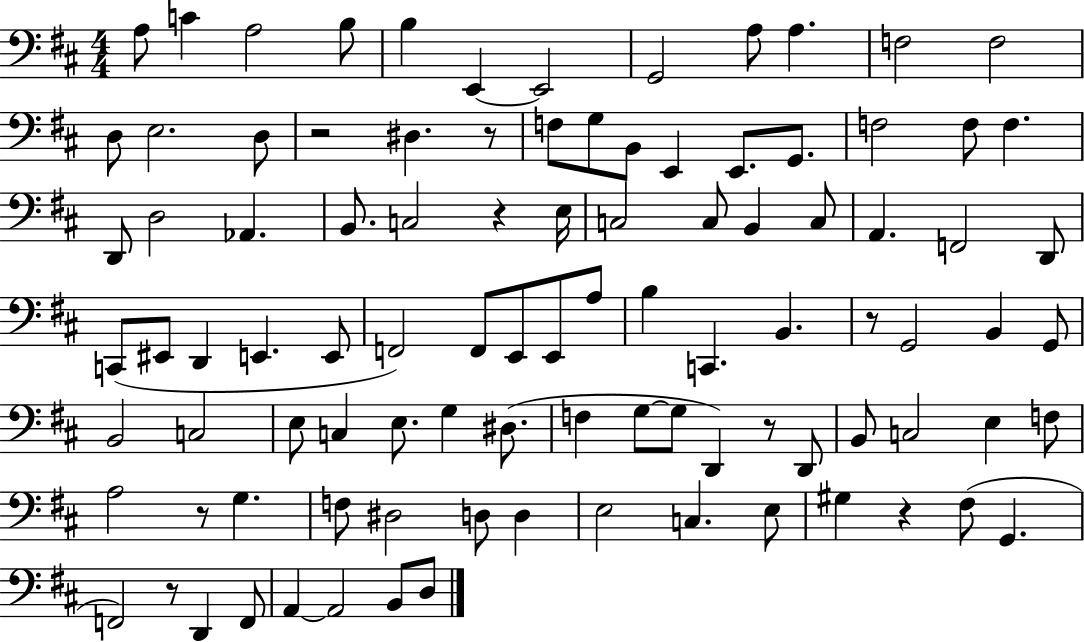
A3/e C4/q A3/h B3/e B3/q E2/q E2/h G2/h A3/e A3/q. F3/h F3/h D3/e E3/h. D3/e R/h D#3/q. R/e F3/e G3/e B2/e E2/q E2/e. G2/e. F3/h F3/e F3/q. D2/e D3/h Ab2/q. B2/e. C3/h R/q E3/s C3/h C3/e B2/q C3/e A2/q. F2/h D2/e C2/e E#2/e D2/q E2/q. E2/e F2/h F2/e E2/e E2/e A3/e B3/q C2/q. B2/q. R/e G2/h B2/q G2/e B2/h C3/h E3/e C3/q E3/e. G3/q D#3/e. F3/q G3/e G3/e D2/q R/e D2/e B2/e C3/h E3/q F3/e A3/h R/e G3/q. F3/e D#3/h D3/e D3/q E3/h C3/q. E3/e G#3/q R/q F#3/e G2/q. F2/h R/e D2/q F2/e A2/q A2/h B2/e D3/e